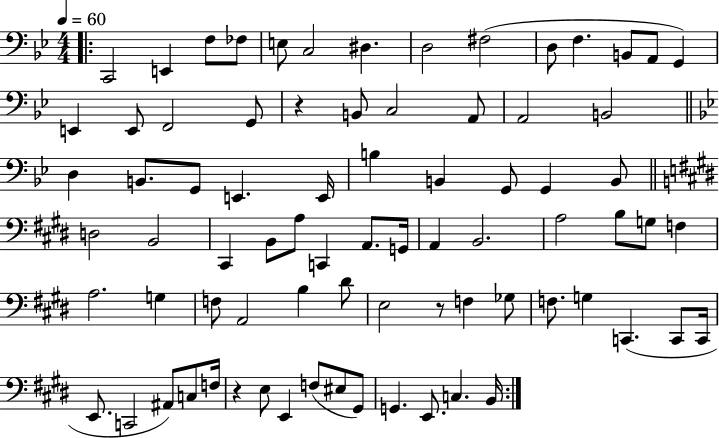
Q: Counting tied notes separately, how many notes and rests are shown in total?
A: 78